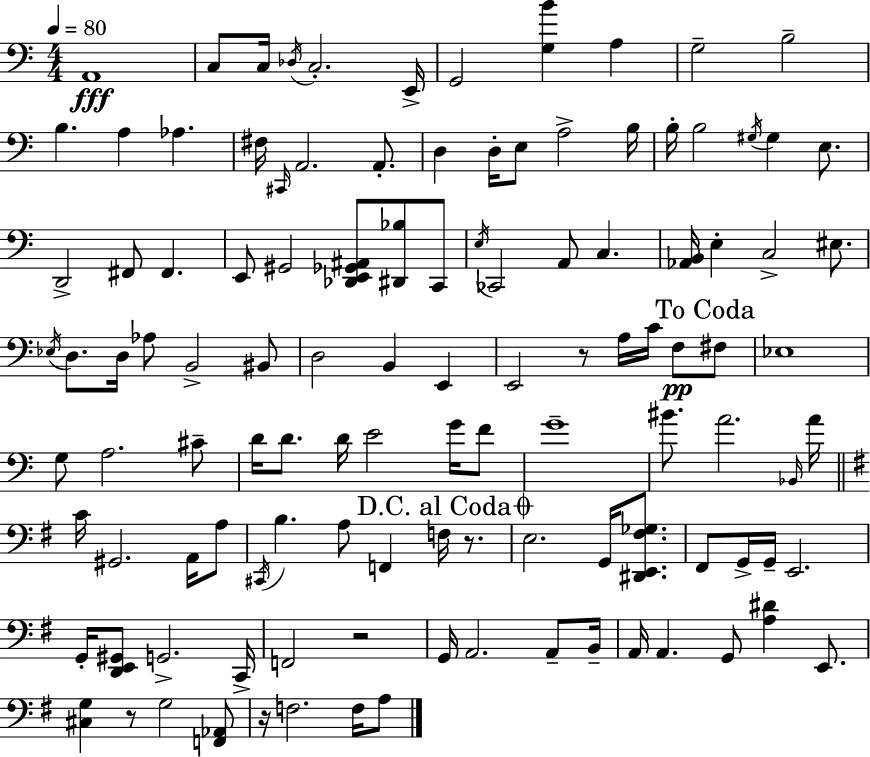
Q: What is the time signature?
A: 4/4